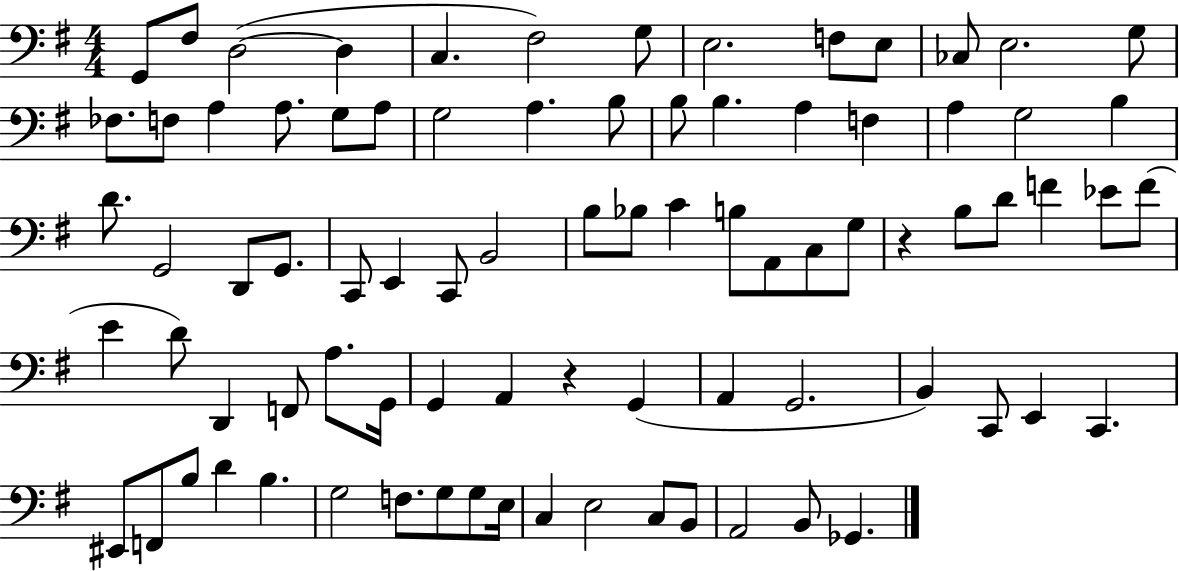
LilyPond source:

{
  \clef bass
  \numericTimeSignature
  \time 4/4
  \key g \major
  g,8 fis8 d2~( d4 | c4. fis2) g8 | e2. f8 e8 | ces8 e2. g8 | \break fes8. f8 a4 a8. g8 a8 | g2 a4. b8 | b8 b4. a4 f4 | a4 g2 b4 | \break d'8. g,2 d,8 g,8. | c,8 e,4 c,8 b,2 | b8 bes8 c'4 b8 a,8 c8 g8 | r4 b8 d'8 f'4 ees'8 f'8( | \break e'4 d'8) d,4 f,8 a8. g,16 | g,4 a,4 r4 g,4( | a,4 g,2. | b,4) c,8 e,4 c,4. | \break eis,8 f,8 b8 d'4 b4. | g2 f8. g8 g8 e16 | c4 e2 c8 b,8 | a,2 b,8 ges,4. | \break \bar "|."
}